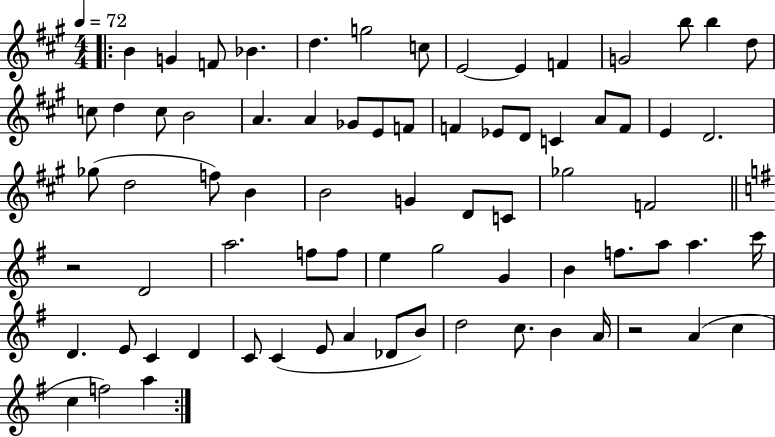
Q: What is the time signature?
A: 4/4